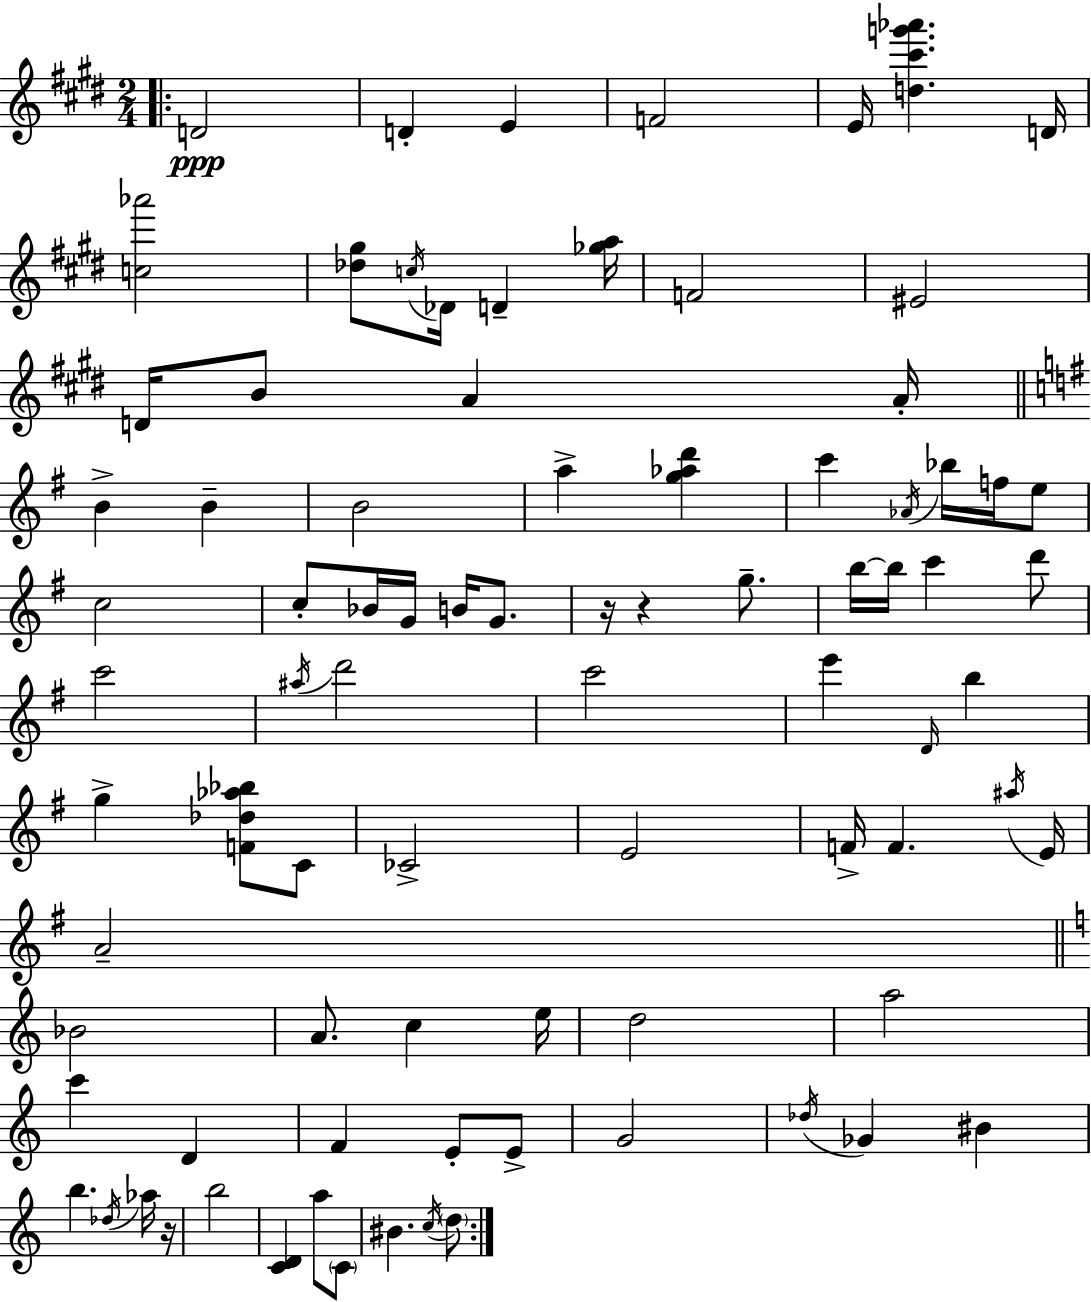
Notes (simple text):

D4/h D4/q E4/q F4/h E4/s [D5,C#6,G6,Ab6]/q. D4/s [C5,Ab6]/h [Db5,G#5]/e {C5/s} Db4/s D4/q [Gb5,A5]/s F4/h E#4/h D4/s B4/e A4/q A4/s B4/q B4/q B4/h A5/q [G5,Ab5,D6]/q C6/q {Ab4/s} Bb5/s F5/s E5/e C5/h C5/e Bb4/s G4/s B4/s G4/e. R/s R/q G5/e. B5/s B5/s C6/q D6/e C6/h {A#5/s} D6/h C6/h E6/q {D4/s} B5/q G5/q [F4,Db5,Ab5,Bb5]/e C4/e Cb4/h E4/h F4/s F4/q. {A#5/s} E4/s A4/h Bb4/h A4/e. C5/q E5/s D5/h A5/h C6/q D4/q F4/q E4/e E4/e G4/h {Db5/s} Gb4/q B#4/q B5/q. {Db5/s} Ab5/s R/s B5/h [C4,D4]/q A5/e C4/e B#4/q. {C5/s} D5/e